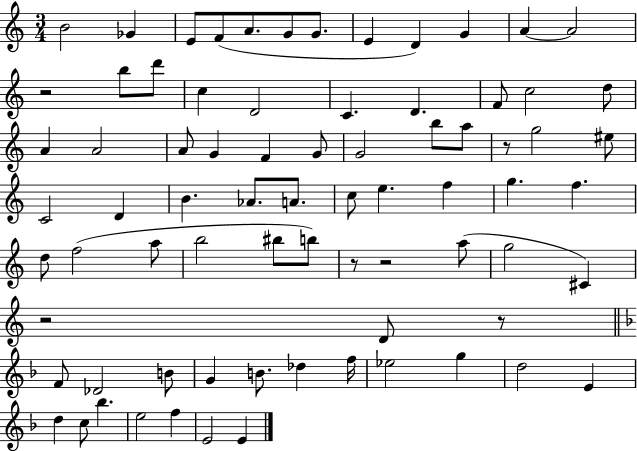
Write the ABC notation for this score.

X:1
T:
M:3/4
L:1/8
K:C
B4 _G2 | E (F A3/2 G G3/2 | E2 D2) G2 | A2- A4 |
z4 b d' | c2 D4 | C3 D3 | F c4 d |
A2 A4 | A G2 F2 G | G4 b a | z g4 ^e |
C4 D2 | B3 _A3/2 =A3/2 | c e3 f2 | g3 f3 |
d (f4 a | b4 ^b =b) | z z4 (a | g4 ^C2) |
z4 D z ||
K:F
F _D4 =B | G2 =B3/2 _d2 f/2 | _e4 g2 | d4 E2 |
d2 c b3 | e4 f2 | E4 E2 |]